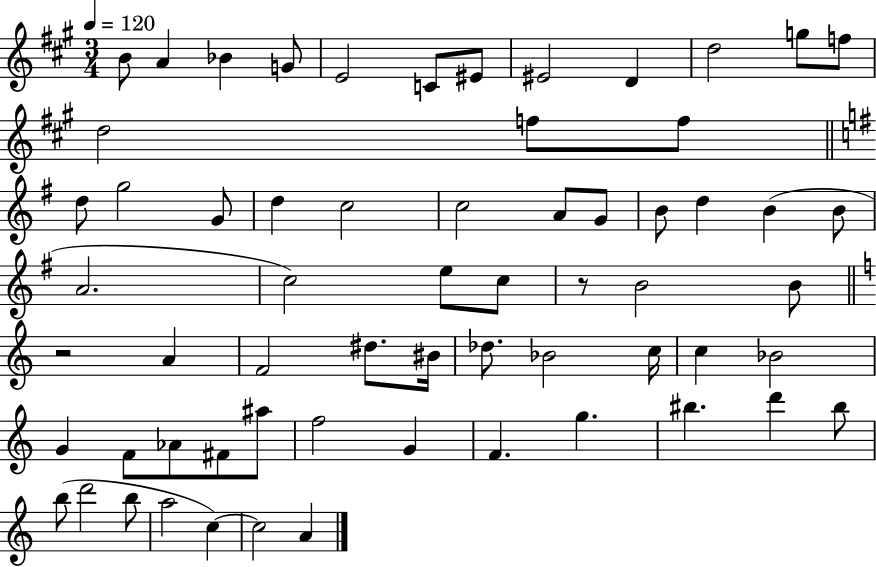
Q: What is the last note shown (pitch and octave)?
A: A4